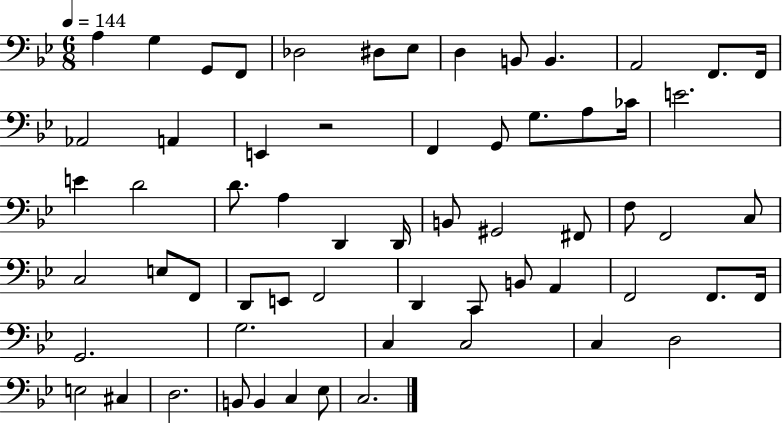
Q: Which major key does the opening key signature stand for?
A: Bb major